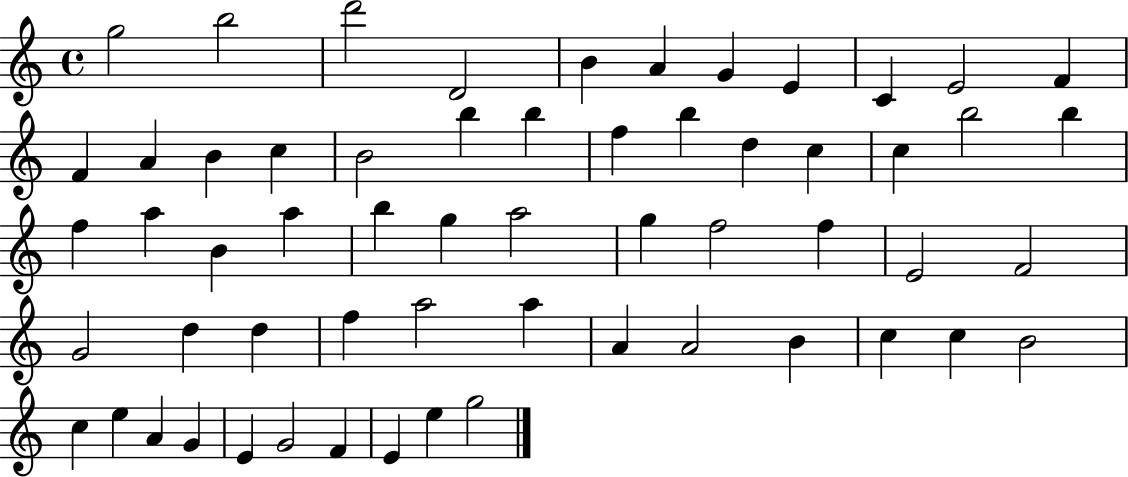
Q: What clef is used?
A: treble